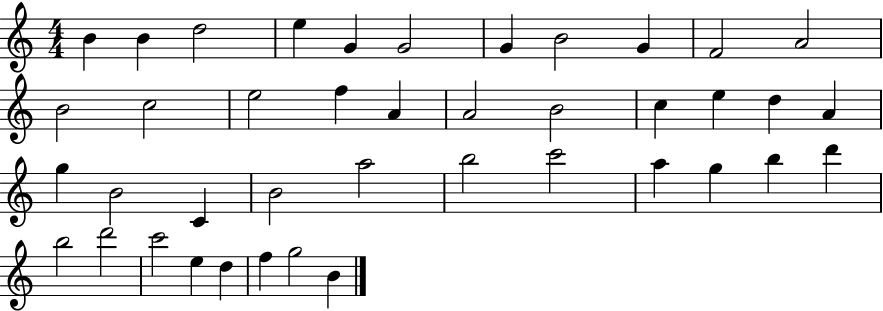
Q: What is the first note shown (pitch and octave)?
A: B4